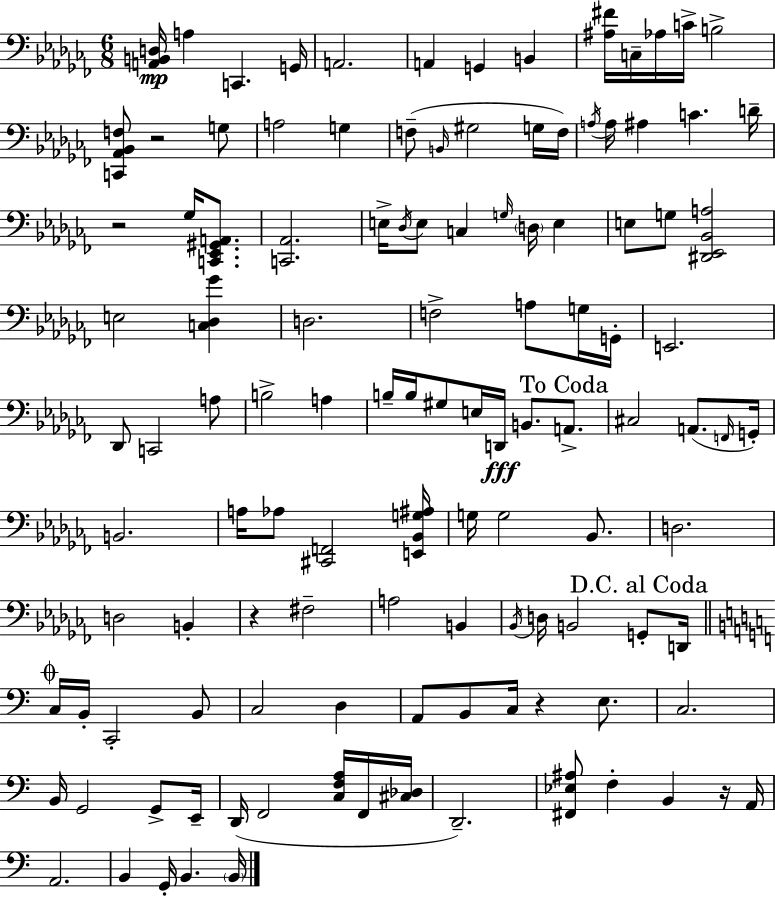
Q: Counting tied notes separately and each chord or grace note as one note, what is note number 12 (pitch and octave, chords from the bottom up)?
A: C4